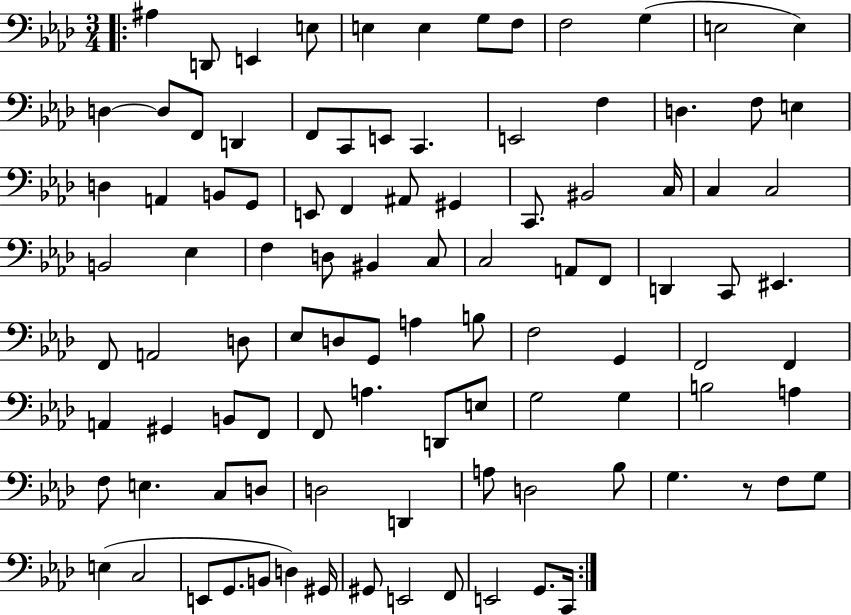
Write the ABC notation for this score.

X:1
T:
M:3/4
L:1/8
K:Ab clef=bass
|: ^A,2 =D,, =E,,2 =E, | =E,2 =E,2 G, F, | F,4 (G,2 | =E,4 =E,2) |
=D,2- =D, F,, =D,,2 | F,, C,, =E,, C,,3 | =E,,4 F,2 | =D,3 F, =E,2 |
=D,2 =A,,2 =B,, G,, | =E,, F,,2 ^A,, ^G,,2 | C,,3/2 ^B,,4 C,/2 | C,2 C,4 |
=B,,4 E,2 | F,2 =D, ^B,,2 C, | C,4 =A,, F,, | =D,,2 C,, ^E,,3 |
F,, =A,,4 =D, | E, =D, G,, =A,2 =B, | F,4 G,,2 | F,,4 F,,2 |
=A,,2 ^G,,2 =B,, F,, | F,, =A,3 =D,, =E, | G,4 G,2 | =B,4 =A,2 |
F, =E,3 C, =D, | =D,4 =D,,2 | =A, =D,4 B, | G,3 z F, G, |
(=E,2 C,4 | =E,, G,,3/2 =B,, =D,2) ^G,,/2 | ^G,, =E,,4 F,, | =E,,4 G,,3/2 C,,/2 :|